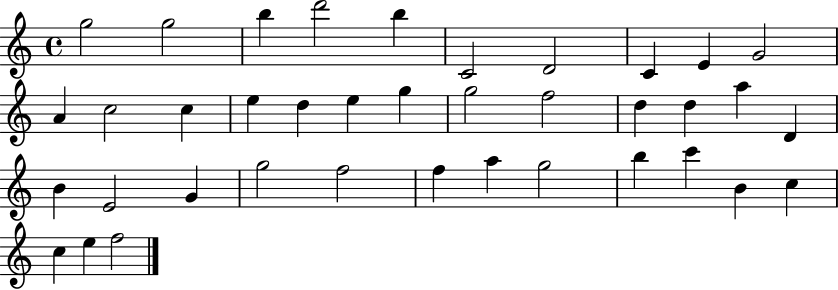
{
  \clef treble
  \time 4/4
  \defaultTimeSignature
  \key c \major
  g''2 g''2 | b''4 d'''2 b''4 | c'2 d'2 | c'4 e'4 g'2 | \break a'4 c''2 c''4 | e''4 d''4 e''4 g''4 | g''2 f''2 | d''4 d''4 a''4 d'4 | \break b'4 e'2 g'4 | g''2 f''2 | f''4 a''4 g''2 | b''4 c'''4 b'4 c''4 | \break c''4 e''4 f''2 | \bar "|."
}